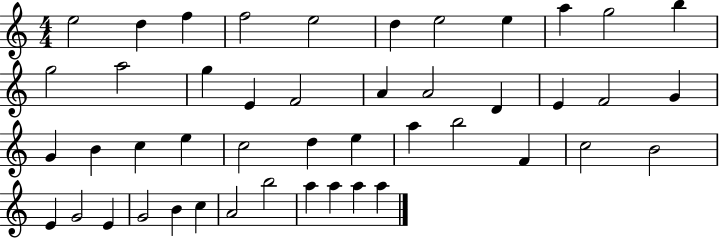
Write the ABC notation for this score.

X:1
T:
M:4/4
L:1/8
K:C
e4 d2 f2 | f4 e4 | d2 e4 e2 | a2 g4 b2 |
g4 a4 | g2 E2 F4 | A2 A4 D2 | E2 F4 G2 |
G2 B2 c2 e2 | c4 d2 e2 | a2 b4 F2 | c4 B4 |
E2 G4 E2 | G4 B2 c2 | A4 b4 | a2 a2 a2 a2 |]